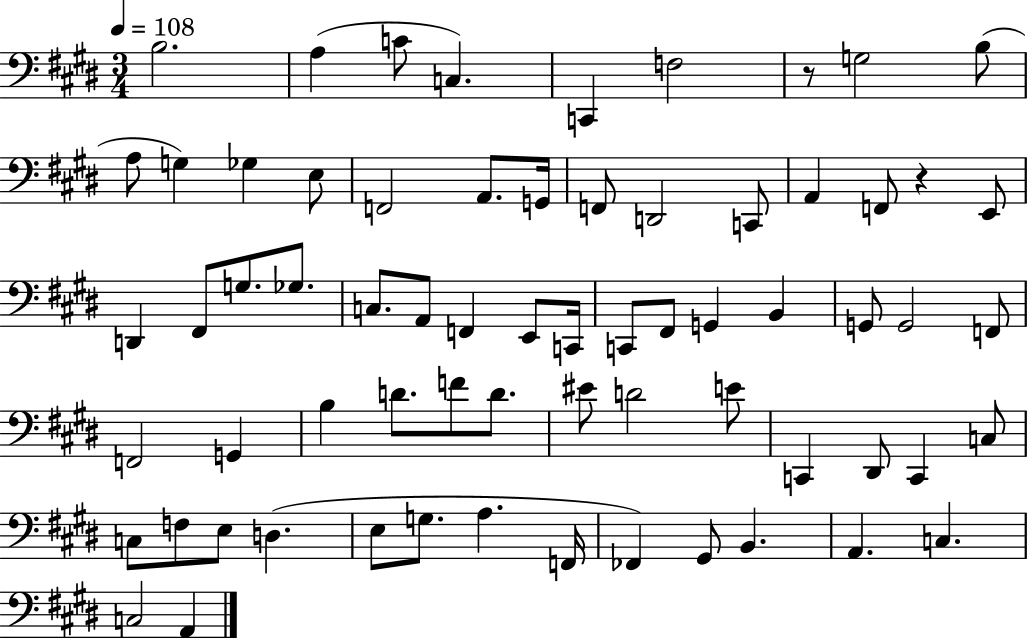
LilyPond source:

{
  \clef bass
  \numericTimeSignature
  \time 3/4
  \key e \major
  \tempo 4 = 108
  b2. | a4( c'8 c4.) | c,4 f2 | r8 g2 b8( | \break a8 g4) ges4 e8 | f,2 a,8. g,16 | f,8 d,2 c,8 | a,4 f,8 r4 e,8 | \break d,4 fis,8 g8. ges8. | c8. a,8 f,4 e,8 c,16 | c,8 fis,8 g,4 b,4 | g,8 g,2 f,8 | \break f,2 g,4 | b4 d'8. f'8 d'8. | eis'8 d'2 e'8 | c,4 dis,8 c,4 c8 | \break c8 f8 e8 d4.( | e8 g8. a4. f,16 | fes,4) gis,8 b,4. | a,4. c4. | \break c2 a,4 | \bar "|."
}